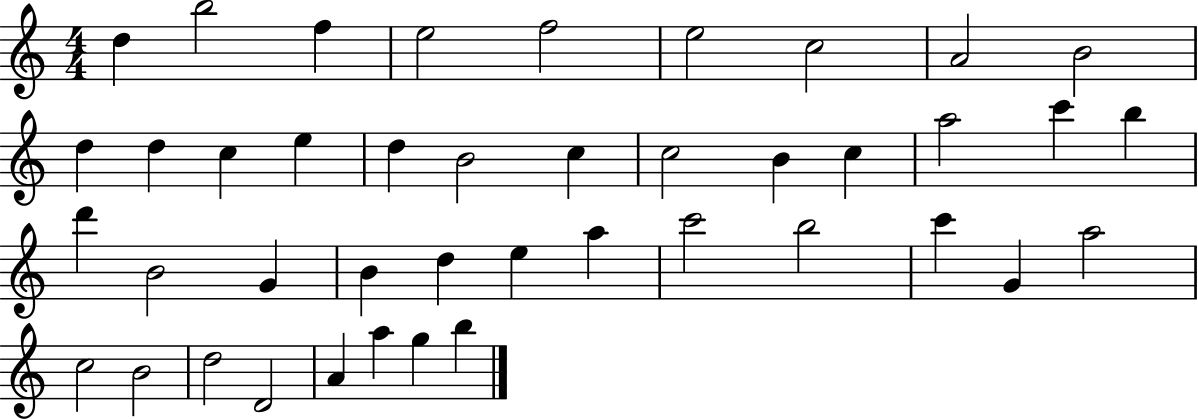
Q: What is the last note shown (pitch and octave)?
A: B5